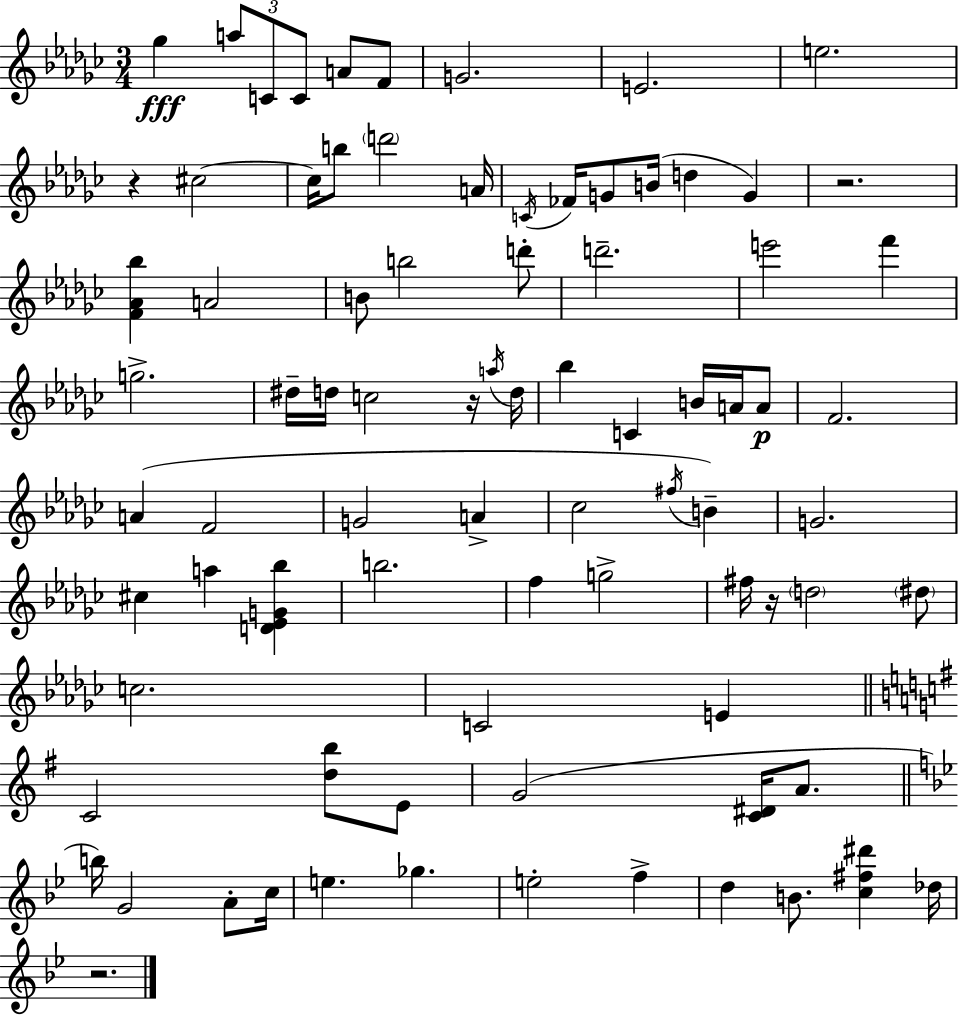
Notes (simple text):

Gb5/q 3(A5/e C4/e C4/e) A4/e F4/e G4/h. E4/h. E5/h. R/q C#5/h C#5/s B5/e D6/h A4/s {C4/s} Fb4/s G4/e B4/s D5/q G4/q R/h. [F4,Ab4,Bb5]/q A4/h B4/e B5/h D6/e D6/h. E6/h F6/q G5/h. D#5/s D5/s C5/h R/s {A5/s} D5/s Bb5/q C4/q B4/s A4/s A4/e F4/h. A4/q F4/h G4/h A4/q Cb5/h {F#5/s} B4/q G4/h. C#5/q A5/q [D4,Eb4,G4,Bb5]/q B5/h. F5/q G5/h F#5/s R/s D5/h D#5/e C5/h. C4/h E4/q C4/h [D5,B5]/e E4/e G4/h [C4,D#4]/s A4/e. B5/s G4/h A4/e C5/s E5/q. Gb5/q. E5/h F5/q D5/q B4/e. [C5,F#5,D#6]/q Db5/s R/h.